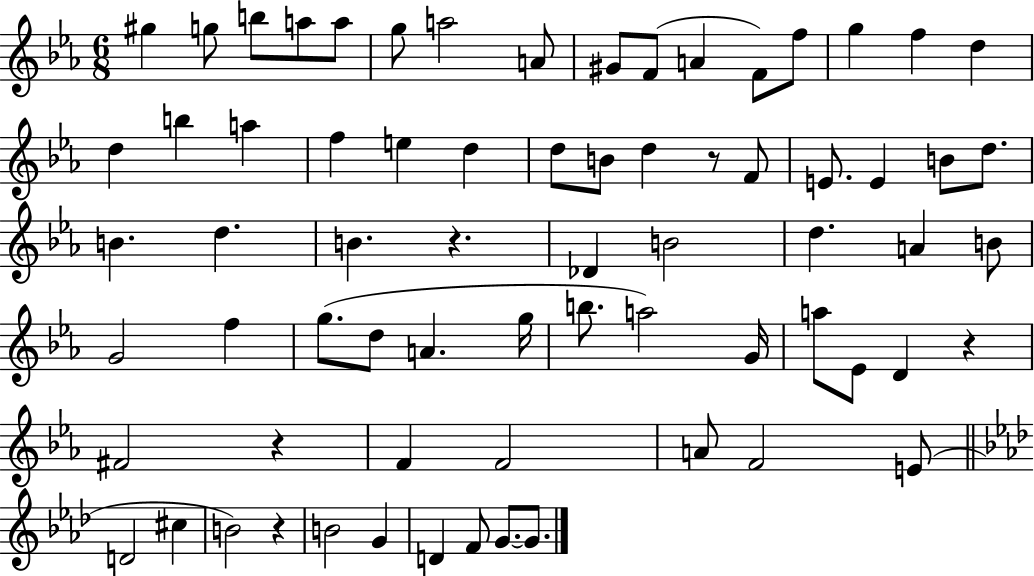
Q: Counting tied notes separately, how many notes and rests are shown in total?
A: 70